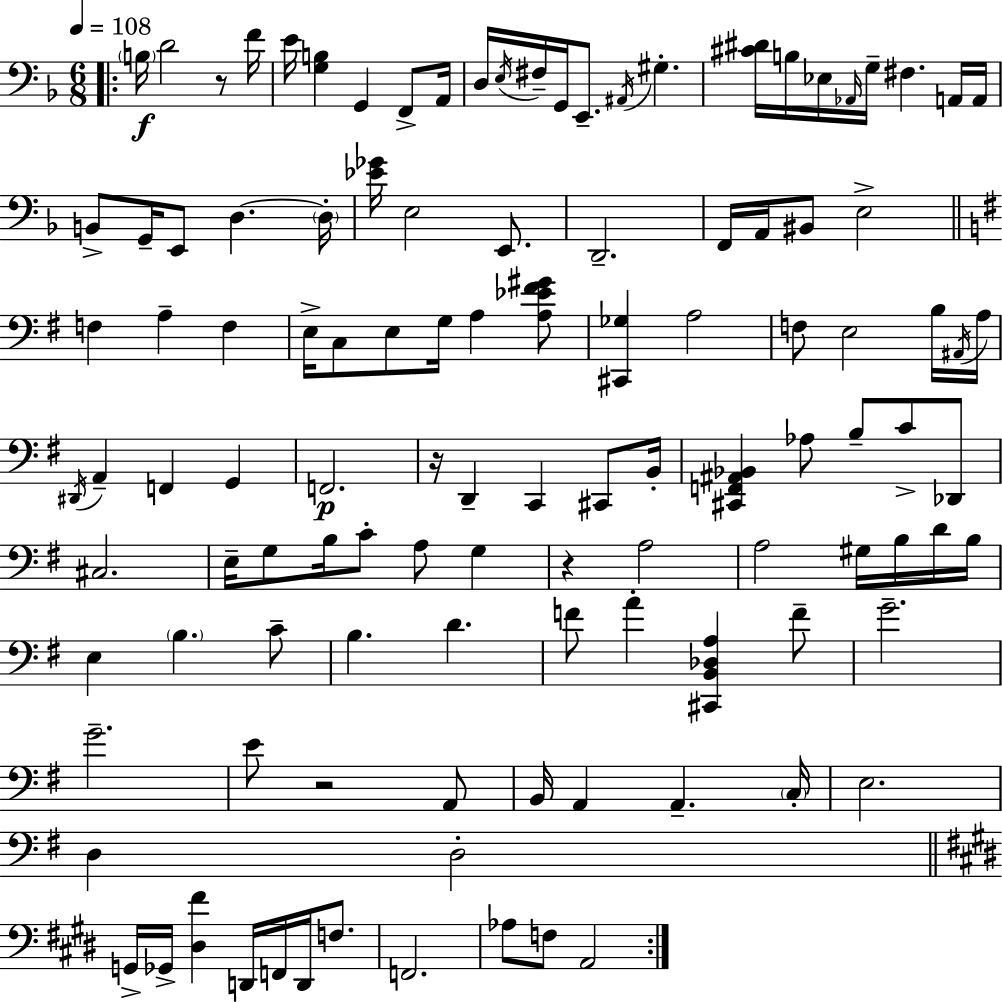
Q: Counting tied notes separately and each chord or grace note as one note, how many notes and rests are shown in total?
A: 114